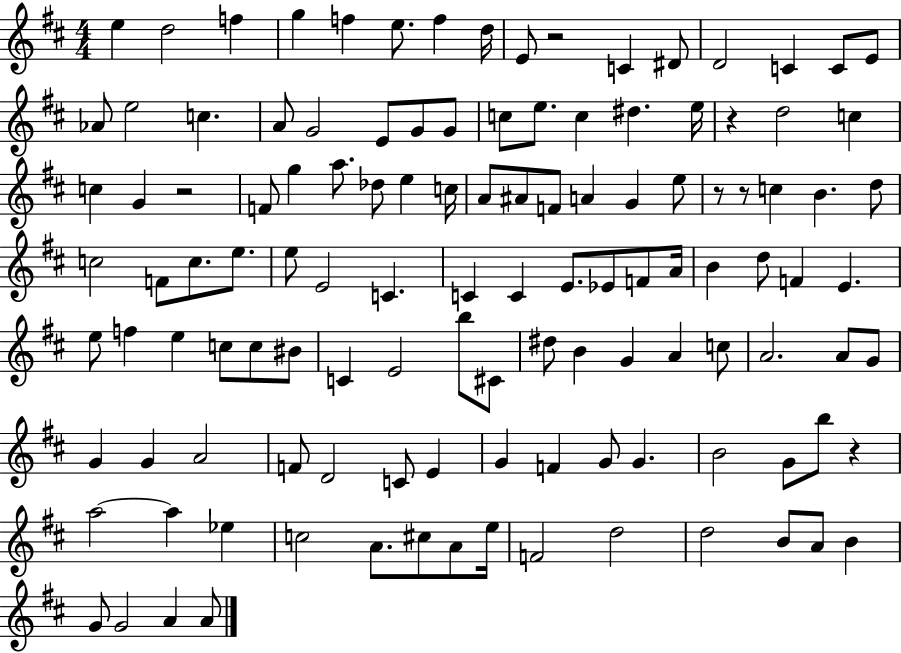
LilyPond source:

{
  \clef treble
  \numericTimeSignature
  \time 4/4
  \key d \major
  e''4 d''2 f''4 | g''4 f''4 e''8. f''4 d''16 | e'8 r2 c'4 dis'8 | d'2 c'4 c'8 e'8 | \break aes'8 e''2 c''4. | a'8 g'2 e'8 g'8 g'8 | c''8 e''8. c''4 dis''4. e''16 | r4 d''2 c''4 | \break c''4 g'4 r2 | f'8 g''4 a''8. des''8 e''4 c''16 | a'8 ais'8 f'8 a'4 g'4 e''8 | r8 r8 c''4 b'4. d''8 | \break c''2 f'8 c''8. e''8. | e''8 e'2 c'4. | c'4 c'4 e'8. ees'8 f'8 a'16 | b'4 d''8 f'4 e'4. | \break e''8 f''4 e''4 c''8 c''8 bis'8 | c'4 e'2 b''8 cis'8 | dis''8 b'4 g'4 a'4 c''8 | a'2. a'8 g'8 | \break g'4 g'4 a'2 | f'8 d'2 c'8 e'4 | g'4 f'4 g'8 g'4. | b'2 g'8 b''8 r4 | \break a''2~ a''4 ees''4 | c''2 a'8. cis''8 a'8 e''16 | f'2 d''2 | d''2 b'8 a'8 b'4 | \break g'8 g'2 a'4 a'8 | \bar "|."
}